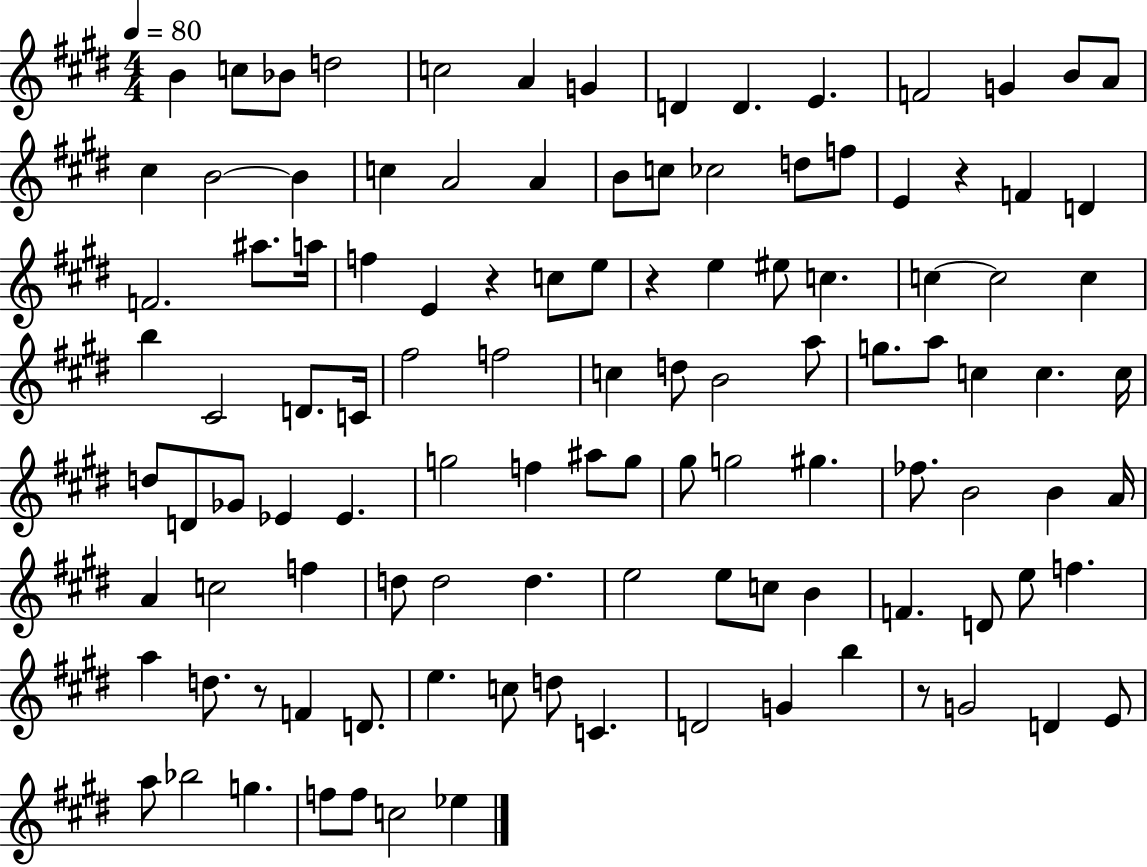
B4/q C5/e Bb4/e D5/h C5/h A4/q G4/q D4/q D4/q. E4/q. F4/h G4/q B4/e A4/e C#5/q B4/h B4/q C5/q A4/h A4/q B4/e C5/e Cb5/h D5/e F5/e E4/q R/q F4/q D4/q F4/h. A#5/e. A5/s F5/q E4/q R/q C5/e E5/e R/q E5/q E#5/e C5/q. C5/q C5/h C5/q B5/q C#4/h D4/e. C4/s F#5/h F5/h C5/q D5/e B4/h A5/e G5/e. A5/e C5/q C5/q. C5/s D5/e D4/e Gb4/e Eb4/q Eb4/q. G5/h F5/q A#5/e G5/e G#5/e G5/h G#5/q. Fb5/e. B4/h B4/q A4/s A4/q C5/h F5/q D5/e D5/h D5/q. E5/h E5/e C5/e B4/q F4/q. D4/e E5/e F5/q. A5/q D5/e. R/e F4/q D4/e. E5/q. C5/e D5/e C4/q. D4/h G4/q B5/q R/e G4/h D4/q E4/e A5/e Bb5/h G5/q. F5/e F5/e C5/h Eb5/q